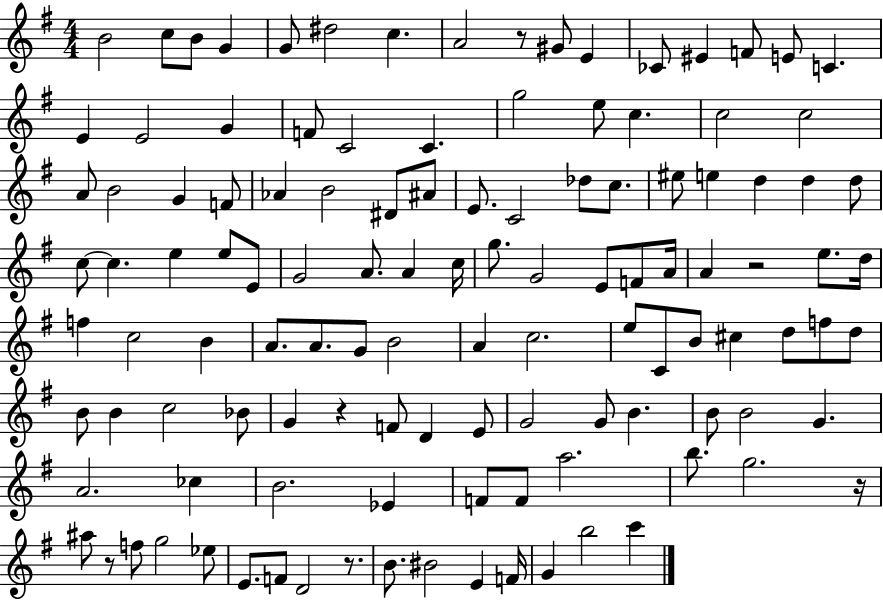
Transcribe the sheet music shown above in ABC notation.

X:1
T:
M:4/4
L:1/8
K:G
B4 c B G2 | G ^d4 c3 | A4 z ^G E2 | _C ^E2 =F =E =C3 |
E2 E4 G2 | =F C4 C3 | g4 e c3 | c4 c4 |
A B4 G2 =F | _A2 B4 ^D ^A | E3/2 C4 _d c3/2 | ^e =e2 d2 d2 d |
c- c3 e2 e E | G4 A3/2 A2 c/2 | g3/2 G4 E =F A/2 | A2 z4 e3/2 d/2 |
=f2 c4 B2 | A3/2 A3/2 G B4 | A2 c6 | e C B ^c2 d =f d |
B B2 c4 _B | G2 z2 =F D2 E | G4 G B3 | B B4 G3 |
A6 _c2 | B6 _E2 | =F =F a6 | b3/2 g6 z/2 |
^a z =f g4 _e | E3/2 =F D4 z3/2 | B3/2 ^B4 E2 =F/2 | G2 b4 c'2 |]